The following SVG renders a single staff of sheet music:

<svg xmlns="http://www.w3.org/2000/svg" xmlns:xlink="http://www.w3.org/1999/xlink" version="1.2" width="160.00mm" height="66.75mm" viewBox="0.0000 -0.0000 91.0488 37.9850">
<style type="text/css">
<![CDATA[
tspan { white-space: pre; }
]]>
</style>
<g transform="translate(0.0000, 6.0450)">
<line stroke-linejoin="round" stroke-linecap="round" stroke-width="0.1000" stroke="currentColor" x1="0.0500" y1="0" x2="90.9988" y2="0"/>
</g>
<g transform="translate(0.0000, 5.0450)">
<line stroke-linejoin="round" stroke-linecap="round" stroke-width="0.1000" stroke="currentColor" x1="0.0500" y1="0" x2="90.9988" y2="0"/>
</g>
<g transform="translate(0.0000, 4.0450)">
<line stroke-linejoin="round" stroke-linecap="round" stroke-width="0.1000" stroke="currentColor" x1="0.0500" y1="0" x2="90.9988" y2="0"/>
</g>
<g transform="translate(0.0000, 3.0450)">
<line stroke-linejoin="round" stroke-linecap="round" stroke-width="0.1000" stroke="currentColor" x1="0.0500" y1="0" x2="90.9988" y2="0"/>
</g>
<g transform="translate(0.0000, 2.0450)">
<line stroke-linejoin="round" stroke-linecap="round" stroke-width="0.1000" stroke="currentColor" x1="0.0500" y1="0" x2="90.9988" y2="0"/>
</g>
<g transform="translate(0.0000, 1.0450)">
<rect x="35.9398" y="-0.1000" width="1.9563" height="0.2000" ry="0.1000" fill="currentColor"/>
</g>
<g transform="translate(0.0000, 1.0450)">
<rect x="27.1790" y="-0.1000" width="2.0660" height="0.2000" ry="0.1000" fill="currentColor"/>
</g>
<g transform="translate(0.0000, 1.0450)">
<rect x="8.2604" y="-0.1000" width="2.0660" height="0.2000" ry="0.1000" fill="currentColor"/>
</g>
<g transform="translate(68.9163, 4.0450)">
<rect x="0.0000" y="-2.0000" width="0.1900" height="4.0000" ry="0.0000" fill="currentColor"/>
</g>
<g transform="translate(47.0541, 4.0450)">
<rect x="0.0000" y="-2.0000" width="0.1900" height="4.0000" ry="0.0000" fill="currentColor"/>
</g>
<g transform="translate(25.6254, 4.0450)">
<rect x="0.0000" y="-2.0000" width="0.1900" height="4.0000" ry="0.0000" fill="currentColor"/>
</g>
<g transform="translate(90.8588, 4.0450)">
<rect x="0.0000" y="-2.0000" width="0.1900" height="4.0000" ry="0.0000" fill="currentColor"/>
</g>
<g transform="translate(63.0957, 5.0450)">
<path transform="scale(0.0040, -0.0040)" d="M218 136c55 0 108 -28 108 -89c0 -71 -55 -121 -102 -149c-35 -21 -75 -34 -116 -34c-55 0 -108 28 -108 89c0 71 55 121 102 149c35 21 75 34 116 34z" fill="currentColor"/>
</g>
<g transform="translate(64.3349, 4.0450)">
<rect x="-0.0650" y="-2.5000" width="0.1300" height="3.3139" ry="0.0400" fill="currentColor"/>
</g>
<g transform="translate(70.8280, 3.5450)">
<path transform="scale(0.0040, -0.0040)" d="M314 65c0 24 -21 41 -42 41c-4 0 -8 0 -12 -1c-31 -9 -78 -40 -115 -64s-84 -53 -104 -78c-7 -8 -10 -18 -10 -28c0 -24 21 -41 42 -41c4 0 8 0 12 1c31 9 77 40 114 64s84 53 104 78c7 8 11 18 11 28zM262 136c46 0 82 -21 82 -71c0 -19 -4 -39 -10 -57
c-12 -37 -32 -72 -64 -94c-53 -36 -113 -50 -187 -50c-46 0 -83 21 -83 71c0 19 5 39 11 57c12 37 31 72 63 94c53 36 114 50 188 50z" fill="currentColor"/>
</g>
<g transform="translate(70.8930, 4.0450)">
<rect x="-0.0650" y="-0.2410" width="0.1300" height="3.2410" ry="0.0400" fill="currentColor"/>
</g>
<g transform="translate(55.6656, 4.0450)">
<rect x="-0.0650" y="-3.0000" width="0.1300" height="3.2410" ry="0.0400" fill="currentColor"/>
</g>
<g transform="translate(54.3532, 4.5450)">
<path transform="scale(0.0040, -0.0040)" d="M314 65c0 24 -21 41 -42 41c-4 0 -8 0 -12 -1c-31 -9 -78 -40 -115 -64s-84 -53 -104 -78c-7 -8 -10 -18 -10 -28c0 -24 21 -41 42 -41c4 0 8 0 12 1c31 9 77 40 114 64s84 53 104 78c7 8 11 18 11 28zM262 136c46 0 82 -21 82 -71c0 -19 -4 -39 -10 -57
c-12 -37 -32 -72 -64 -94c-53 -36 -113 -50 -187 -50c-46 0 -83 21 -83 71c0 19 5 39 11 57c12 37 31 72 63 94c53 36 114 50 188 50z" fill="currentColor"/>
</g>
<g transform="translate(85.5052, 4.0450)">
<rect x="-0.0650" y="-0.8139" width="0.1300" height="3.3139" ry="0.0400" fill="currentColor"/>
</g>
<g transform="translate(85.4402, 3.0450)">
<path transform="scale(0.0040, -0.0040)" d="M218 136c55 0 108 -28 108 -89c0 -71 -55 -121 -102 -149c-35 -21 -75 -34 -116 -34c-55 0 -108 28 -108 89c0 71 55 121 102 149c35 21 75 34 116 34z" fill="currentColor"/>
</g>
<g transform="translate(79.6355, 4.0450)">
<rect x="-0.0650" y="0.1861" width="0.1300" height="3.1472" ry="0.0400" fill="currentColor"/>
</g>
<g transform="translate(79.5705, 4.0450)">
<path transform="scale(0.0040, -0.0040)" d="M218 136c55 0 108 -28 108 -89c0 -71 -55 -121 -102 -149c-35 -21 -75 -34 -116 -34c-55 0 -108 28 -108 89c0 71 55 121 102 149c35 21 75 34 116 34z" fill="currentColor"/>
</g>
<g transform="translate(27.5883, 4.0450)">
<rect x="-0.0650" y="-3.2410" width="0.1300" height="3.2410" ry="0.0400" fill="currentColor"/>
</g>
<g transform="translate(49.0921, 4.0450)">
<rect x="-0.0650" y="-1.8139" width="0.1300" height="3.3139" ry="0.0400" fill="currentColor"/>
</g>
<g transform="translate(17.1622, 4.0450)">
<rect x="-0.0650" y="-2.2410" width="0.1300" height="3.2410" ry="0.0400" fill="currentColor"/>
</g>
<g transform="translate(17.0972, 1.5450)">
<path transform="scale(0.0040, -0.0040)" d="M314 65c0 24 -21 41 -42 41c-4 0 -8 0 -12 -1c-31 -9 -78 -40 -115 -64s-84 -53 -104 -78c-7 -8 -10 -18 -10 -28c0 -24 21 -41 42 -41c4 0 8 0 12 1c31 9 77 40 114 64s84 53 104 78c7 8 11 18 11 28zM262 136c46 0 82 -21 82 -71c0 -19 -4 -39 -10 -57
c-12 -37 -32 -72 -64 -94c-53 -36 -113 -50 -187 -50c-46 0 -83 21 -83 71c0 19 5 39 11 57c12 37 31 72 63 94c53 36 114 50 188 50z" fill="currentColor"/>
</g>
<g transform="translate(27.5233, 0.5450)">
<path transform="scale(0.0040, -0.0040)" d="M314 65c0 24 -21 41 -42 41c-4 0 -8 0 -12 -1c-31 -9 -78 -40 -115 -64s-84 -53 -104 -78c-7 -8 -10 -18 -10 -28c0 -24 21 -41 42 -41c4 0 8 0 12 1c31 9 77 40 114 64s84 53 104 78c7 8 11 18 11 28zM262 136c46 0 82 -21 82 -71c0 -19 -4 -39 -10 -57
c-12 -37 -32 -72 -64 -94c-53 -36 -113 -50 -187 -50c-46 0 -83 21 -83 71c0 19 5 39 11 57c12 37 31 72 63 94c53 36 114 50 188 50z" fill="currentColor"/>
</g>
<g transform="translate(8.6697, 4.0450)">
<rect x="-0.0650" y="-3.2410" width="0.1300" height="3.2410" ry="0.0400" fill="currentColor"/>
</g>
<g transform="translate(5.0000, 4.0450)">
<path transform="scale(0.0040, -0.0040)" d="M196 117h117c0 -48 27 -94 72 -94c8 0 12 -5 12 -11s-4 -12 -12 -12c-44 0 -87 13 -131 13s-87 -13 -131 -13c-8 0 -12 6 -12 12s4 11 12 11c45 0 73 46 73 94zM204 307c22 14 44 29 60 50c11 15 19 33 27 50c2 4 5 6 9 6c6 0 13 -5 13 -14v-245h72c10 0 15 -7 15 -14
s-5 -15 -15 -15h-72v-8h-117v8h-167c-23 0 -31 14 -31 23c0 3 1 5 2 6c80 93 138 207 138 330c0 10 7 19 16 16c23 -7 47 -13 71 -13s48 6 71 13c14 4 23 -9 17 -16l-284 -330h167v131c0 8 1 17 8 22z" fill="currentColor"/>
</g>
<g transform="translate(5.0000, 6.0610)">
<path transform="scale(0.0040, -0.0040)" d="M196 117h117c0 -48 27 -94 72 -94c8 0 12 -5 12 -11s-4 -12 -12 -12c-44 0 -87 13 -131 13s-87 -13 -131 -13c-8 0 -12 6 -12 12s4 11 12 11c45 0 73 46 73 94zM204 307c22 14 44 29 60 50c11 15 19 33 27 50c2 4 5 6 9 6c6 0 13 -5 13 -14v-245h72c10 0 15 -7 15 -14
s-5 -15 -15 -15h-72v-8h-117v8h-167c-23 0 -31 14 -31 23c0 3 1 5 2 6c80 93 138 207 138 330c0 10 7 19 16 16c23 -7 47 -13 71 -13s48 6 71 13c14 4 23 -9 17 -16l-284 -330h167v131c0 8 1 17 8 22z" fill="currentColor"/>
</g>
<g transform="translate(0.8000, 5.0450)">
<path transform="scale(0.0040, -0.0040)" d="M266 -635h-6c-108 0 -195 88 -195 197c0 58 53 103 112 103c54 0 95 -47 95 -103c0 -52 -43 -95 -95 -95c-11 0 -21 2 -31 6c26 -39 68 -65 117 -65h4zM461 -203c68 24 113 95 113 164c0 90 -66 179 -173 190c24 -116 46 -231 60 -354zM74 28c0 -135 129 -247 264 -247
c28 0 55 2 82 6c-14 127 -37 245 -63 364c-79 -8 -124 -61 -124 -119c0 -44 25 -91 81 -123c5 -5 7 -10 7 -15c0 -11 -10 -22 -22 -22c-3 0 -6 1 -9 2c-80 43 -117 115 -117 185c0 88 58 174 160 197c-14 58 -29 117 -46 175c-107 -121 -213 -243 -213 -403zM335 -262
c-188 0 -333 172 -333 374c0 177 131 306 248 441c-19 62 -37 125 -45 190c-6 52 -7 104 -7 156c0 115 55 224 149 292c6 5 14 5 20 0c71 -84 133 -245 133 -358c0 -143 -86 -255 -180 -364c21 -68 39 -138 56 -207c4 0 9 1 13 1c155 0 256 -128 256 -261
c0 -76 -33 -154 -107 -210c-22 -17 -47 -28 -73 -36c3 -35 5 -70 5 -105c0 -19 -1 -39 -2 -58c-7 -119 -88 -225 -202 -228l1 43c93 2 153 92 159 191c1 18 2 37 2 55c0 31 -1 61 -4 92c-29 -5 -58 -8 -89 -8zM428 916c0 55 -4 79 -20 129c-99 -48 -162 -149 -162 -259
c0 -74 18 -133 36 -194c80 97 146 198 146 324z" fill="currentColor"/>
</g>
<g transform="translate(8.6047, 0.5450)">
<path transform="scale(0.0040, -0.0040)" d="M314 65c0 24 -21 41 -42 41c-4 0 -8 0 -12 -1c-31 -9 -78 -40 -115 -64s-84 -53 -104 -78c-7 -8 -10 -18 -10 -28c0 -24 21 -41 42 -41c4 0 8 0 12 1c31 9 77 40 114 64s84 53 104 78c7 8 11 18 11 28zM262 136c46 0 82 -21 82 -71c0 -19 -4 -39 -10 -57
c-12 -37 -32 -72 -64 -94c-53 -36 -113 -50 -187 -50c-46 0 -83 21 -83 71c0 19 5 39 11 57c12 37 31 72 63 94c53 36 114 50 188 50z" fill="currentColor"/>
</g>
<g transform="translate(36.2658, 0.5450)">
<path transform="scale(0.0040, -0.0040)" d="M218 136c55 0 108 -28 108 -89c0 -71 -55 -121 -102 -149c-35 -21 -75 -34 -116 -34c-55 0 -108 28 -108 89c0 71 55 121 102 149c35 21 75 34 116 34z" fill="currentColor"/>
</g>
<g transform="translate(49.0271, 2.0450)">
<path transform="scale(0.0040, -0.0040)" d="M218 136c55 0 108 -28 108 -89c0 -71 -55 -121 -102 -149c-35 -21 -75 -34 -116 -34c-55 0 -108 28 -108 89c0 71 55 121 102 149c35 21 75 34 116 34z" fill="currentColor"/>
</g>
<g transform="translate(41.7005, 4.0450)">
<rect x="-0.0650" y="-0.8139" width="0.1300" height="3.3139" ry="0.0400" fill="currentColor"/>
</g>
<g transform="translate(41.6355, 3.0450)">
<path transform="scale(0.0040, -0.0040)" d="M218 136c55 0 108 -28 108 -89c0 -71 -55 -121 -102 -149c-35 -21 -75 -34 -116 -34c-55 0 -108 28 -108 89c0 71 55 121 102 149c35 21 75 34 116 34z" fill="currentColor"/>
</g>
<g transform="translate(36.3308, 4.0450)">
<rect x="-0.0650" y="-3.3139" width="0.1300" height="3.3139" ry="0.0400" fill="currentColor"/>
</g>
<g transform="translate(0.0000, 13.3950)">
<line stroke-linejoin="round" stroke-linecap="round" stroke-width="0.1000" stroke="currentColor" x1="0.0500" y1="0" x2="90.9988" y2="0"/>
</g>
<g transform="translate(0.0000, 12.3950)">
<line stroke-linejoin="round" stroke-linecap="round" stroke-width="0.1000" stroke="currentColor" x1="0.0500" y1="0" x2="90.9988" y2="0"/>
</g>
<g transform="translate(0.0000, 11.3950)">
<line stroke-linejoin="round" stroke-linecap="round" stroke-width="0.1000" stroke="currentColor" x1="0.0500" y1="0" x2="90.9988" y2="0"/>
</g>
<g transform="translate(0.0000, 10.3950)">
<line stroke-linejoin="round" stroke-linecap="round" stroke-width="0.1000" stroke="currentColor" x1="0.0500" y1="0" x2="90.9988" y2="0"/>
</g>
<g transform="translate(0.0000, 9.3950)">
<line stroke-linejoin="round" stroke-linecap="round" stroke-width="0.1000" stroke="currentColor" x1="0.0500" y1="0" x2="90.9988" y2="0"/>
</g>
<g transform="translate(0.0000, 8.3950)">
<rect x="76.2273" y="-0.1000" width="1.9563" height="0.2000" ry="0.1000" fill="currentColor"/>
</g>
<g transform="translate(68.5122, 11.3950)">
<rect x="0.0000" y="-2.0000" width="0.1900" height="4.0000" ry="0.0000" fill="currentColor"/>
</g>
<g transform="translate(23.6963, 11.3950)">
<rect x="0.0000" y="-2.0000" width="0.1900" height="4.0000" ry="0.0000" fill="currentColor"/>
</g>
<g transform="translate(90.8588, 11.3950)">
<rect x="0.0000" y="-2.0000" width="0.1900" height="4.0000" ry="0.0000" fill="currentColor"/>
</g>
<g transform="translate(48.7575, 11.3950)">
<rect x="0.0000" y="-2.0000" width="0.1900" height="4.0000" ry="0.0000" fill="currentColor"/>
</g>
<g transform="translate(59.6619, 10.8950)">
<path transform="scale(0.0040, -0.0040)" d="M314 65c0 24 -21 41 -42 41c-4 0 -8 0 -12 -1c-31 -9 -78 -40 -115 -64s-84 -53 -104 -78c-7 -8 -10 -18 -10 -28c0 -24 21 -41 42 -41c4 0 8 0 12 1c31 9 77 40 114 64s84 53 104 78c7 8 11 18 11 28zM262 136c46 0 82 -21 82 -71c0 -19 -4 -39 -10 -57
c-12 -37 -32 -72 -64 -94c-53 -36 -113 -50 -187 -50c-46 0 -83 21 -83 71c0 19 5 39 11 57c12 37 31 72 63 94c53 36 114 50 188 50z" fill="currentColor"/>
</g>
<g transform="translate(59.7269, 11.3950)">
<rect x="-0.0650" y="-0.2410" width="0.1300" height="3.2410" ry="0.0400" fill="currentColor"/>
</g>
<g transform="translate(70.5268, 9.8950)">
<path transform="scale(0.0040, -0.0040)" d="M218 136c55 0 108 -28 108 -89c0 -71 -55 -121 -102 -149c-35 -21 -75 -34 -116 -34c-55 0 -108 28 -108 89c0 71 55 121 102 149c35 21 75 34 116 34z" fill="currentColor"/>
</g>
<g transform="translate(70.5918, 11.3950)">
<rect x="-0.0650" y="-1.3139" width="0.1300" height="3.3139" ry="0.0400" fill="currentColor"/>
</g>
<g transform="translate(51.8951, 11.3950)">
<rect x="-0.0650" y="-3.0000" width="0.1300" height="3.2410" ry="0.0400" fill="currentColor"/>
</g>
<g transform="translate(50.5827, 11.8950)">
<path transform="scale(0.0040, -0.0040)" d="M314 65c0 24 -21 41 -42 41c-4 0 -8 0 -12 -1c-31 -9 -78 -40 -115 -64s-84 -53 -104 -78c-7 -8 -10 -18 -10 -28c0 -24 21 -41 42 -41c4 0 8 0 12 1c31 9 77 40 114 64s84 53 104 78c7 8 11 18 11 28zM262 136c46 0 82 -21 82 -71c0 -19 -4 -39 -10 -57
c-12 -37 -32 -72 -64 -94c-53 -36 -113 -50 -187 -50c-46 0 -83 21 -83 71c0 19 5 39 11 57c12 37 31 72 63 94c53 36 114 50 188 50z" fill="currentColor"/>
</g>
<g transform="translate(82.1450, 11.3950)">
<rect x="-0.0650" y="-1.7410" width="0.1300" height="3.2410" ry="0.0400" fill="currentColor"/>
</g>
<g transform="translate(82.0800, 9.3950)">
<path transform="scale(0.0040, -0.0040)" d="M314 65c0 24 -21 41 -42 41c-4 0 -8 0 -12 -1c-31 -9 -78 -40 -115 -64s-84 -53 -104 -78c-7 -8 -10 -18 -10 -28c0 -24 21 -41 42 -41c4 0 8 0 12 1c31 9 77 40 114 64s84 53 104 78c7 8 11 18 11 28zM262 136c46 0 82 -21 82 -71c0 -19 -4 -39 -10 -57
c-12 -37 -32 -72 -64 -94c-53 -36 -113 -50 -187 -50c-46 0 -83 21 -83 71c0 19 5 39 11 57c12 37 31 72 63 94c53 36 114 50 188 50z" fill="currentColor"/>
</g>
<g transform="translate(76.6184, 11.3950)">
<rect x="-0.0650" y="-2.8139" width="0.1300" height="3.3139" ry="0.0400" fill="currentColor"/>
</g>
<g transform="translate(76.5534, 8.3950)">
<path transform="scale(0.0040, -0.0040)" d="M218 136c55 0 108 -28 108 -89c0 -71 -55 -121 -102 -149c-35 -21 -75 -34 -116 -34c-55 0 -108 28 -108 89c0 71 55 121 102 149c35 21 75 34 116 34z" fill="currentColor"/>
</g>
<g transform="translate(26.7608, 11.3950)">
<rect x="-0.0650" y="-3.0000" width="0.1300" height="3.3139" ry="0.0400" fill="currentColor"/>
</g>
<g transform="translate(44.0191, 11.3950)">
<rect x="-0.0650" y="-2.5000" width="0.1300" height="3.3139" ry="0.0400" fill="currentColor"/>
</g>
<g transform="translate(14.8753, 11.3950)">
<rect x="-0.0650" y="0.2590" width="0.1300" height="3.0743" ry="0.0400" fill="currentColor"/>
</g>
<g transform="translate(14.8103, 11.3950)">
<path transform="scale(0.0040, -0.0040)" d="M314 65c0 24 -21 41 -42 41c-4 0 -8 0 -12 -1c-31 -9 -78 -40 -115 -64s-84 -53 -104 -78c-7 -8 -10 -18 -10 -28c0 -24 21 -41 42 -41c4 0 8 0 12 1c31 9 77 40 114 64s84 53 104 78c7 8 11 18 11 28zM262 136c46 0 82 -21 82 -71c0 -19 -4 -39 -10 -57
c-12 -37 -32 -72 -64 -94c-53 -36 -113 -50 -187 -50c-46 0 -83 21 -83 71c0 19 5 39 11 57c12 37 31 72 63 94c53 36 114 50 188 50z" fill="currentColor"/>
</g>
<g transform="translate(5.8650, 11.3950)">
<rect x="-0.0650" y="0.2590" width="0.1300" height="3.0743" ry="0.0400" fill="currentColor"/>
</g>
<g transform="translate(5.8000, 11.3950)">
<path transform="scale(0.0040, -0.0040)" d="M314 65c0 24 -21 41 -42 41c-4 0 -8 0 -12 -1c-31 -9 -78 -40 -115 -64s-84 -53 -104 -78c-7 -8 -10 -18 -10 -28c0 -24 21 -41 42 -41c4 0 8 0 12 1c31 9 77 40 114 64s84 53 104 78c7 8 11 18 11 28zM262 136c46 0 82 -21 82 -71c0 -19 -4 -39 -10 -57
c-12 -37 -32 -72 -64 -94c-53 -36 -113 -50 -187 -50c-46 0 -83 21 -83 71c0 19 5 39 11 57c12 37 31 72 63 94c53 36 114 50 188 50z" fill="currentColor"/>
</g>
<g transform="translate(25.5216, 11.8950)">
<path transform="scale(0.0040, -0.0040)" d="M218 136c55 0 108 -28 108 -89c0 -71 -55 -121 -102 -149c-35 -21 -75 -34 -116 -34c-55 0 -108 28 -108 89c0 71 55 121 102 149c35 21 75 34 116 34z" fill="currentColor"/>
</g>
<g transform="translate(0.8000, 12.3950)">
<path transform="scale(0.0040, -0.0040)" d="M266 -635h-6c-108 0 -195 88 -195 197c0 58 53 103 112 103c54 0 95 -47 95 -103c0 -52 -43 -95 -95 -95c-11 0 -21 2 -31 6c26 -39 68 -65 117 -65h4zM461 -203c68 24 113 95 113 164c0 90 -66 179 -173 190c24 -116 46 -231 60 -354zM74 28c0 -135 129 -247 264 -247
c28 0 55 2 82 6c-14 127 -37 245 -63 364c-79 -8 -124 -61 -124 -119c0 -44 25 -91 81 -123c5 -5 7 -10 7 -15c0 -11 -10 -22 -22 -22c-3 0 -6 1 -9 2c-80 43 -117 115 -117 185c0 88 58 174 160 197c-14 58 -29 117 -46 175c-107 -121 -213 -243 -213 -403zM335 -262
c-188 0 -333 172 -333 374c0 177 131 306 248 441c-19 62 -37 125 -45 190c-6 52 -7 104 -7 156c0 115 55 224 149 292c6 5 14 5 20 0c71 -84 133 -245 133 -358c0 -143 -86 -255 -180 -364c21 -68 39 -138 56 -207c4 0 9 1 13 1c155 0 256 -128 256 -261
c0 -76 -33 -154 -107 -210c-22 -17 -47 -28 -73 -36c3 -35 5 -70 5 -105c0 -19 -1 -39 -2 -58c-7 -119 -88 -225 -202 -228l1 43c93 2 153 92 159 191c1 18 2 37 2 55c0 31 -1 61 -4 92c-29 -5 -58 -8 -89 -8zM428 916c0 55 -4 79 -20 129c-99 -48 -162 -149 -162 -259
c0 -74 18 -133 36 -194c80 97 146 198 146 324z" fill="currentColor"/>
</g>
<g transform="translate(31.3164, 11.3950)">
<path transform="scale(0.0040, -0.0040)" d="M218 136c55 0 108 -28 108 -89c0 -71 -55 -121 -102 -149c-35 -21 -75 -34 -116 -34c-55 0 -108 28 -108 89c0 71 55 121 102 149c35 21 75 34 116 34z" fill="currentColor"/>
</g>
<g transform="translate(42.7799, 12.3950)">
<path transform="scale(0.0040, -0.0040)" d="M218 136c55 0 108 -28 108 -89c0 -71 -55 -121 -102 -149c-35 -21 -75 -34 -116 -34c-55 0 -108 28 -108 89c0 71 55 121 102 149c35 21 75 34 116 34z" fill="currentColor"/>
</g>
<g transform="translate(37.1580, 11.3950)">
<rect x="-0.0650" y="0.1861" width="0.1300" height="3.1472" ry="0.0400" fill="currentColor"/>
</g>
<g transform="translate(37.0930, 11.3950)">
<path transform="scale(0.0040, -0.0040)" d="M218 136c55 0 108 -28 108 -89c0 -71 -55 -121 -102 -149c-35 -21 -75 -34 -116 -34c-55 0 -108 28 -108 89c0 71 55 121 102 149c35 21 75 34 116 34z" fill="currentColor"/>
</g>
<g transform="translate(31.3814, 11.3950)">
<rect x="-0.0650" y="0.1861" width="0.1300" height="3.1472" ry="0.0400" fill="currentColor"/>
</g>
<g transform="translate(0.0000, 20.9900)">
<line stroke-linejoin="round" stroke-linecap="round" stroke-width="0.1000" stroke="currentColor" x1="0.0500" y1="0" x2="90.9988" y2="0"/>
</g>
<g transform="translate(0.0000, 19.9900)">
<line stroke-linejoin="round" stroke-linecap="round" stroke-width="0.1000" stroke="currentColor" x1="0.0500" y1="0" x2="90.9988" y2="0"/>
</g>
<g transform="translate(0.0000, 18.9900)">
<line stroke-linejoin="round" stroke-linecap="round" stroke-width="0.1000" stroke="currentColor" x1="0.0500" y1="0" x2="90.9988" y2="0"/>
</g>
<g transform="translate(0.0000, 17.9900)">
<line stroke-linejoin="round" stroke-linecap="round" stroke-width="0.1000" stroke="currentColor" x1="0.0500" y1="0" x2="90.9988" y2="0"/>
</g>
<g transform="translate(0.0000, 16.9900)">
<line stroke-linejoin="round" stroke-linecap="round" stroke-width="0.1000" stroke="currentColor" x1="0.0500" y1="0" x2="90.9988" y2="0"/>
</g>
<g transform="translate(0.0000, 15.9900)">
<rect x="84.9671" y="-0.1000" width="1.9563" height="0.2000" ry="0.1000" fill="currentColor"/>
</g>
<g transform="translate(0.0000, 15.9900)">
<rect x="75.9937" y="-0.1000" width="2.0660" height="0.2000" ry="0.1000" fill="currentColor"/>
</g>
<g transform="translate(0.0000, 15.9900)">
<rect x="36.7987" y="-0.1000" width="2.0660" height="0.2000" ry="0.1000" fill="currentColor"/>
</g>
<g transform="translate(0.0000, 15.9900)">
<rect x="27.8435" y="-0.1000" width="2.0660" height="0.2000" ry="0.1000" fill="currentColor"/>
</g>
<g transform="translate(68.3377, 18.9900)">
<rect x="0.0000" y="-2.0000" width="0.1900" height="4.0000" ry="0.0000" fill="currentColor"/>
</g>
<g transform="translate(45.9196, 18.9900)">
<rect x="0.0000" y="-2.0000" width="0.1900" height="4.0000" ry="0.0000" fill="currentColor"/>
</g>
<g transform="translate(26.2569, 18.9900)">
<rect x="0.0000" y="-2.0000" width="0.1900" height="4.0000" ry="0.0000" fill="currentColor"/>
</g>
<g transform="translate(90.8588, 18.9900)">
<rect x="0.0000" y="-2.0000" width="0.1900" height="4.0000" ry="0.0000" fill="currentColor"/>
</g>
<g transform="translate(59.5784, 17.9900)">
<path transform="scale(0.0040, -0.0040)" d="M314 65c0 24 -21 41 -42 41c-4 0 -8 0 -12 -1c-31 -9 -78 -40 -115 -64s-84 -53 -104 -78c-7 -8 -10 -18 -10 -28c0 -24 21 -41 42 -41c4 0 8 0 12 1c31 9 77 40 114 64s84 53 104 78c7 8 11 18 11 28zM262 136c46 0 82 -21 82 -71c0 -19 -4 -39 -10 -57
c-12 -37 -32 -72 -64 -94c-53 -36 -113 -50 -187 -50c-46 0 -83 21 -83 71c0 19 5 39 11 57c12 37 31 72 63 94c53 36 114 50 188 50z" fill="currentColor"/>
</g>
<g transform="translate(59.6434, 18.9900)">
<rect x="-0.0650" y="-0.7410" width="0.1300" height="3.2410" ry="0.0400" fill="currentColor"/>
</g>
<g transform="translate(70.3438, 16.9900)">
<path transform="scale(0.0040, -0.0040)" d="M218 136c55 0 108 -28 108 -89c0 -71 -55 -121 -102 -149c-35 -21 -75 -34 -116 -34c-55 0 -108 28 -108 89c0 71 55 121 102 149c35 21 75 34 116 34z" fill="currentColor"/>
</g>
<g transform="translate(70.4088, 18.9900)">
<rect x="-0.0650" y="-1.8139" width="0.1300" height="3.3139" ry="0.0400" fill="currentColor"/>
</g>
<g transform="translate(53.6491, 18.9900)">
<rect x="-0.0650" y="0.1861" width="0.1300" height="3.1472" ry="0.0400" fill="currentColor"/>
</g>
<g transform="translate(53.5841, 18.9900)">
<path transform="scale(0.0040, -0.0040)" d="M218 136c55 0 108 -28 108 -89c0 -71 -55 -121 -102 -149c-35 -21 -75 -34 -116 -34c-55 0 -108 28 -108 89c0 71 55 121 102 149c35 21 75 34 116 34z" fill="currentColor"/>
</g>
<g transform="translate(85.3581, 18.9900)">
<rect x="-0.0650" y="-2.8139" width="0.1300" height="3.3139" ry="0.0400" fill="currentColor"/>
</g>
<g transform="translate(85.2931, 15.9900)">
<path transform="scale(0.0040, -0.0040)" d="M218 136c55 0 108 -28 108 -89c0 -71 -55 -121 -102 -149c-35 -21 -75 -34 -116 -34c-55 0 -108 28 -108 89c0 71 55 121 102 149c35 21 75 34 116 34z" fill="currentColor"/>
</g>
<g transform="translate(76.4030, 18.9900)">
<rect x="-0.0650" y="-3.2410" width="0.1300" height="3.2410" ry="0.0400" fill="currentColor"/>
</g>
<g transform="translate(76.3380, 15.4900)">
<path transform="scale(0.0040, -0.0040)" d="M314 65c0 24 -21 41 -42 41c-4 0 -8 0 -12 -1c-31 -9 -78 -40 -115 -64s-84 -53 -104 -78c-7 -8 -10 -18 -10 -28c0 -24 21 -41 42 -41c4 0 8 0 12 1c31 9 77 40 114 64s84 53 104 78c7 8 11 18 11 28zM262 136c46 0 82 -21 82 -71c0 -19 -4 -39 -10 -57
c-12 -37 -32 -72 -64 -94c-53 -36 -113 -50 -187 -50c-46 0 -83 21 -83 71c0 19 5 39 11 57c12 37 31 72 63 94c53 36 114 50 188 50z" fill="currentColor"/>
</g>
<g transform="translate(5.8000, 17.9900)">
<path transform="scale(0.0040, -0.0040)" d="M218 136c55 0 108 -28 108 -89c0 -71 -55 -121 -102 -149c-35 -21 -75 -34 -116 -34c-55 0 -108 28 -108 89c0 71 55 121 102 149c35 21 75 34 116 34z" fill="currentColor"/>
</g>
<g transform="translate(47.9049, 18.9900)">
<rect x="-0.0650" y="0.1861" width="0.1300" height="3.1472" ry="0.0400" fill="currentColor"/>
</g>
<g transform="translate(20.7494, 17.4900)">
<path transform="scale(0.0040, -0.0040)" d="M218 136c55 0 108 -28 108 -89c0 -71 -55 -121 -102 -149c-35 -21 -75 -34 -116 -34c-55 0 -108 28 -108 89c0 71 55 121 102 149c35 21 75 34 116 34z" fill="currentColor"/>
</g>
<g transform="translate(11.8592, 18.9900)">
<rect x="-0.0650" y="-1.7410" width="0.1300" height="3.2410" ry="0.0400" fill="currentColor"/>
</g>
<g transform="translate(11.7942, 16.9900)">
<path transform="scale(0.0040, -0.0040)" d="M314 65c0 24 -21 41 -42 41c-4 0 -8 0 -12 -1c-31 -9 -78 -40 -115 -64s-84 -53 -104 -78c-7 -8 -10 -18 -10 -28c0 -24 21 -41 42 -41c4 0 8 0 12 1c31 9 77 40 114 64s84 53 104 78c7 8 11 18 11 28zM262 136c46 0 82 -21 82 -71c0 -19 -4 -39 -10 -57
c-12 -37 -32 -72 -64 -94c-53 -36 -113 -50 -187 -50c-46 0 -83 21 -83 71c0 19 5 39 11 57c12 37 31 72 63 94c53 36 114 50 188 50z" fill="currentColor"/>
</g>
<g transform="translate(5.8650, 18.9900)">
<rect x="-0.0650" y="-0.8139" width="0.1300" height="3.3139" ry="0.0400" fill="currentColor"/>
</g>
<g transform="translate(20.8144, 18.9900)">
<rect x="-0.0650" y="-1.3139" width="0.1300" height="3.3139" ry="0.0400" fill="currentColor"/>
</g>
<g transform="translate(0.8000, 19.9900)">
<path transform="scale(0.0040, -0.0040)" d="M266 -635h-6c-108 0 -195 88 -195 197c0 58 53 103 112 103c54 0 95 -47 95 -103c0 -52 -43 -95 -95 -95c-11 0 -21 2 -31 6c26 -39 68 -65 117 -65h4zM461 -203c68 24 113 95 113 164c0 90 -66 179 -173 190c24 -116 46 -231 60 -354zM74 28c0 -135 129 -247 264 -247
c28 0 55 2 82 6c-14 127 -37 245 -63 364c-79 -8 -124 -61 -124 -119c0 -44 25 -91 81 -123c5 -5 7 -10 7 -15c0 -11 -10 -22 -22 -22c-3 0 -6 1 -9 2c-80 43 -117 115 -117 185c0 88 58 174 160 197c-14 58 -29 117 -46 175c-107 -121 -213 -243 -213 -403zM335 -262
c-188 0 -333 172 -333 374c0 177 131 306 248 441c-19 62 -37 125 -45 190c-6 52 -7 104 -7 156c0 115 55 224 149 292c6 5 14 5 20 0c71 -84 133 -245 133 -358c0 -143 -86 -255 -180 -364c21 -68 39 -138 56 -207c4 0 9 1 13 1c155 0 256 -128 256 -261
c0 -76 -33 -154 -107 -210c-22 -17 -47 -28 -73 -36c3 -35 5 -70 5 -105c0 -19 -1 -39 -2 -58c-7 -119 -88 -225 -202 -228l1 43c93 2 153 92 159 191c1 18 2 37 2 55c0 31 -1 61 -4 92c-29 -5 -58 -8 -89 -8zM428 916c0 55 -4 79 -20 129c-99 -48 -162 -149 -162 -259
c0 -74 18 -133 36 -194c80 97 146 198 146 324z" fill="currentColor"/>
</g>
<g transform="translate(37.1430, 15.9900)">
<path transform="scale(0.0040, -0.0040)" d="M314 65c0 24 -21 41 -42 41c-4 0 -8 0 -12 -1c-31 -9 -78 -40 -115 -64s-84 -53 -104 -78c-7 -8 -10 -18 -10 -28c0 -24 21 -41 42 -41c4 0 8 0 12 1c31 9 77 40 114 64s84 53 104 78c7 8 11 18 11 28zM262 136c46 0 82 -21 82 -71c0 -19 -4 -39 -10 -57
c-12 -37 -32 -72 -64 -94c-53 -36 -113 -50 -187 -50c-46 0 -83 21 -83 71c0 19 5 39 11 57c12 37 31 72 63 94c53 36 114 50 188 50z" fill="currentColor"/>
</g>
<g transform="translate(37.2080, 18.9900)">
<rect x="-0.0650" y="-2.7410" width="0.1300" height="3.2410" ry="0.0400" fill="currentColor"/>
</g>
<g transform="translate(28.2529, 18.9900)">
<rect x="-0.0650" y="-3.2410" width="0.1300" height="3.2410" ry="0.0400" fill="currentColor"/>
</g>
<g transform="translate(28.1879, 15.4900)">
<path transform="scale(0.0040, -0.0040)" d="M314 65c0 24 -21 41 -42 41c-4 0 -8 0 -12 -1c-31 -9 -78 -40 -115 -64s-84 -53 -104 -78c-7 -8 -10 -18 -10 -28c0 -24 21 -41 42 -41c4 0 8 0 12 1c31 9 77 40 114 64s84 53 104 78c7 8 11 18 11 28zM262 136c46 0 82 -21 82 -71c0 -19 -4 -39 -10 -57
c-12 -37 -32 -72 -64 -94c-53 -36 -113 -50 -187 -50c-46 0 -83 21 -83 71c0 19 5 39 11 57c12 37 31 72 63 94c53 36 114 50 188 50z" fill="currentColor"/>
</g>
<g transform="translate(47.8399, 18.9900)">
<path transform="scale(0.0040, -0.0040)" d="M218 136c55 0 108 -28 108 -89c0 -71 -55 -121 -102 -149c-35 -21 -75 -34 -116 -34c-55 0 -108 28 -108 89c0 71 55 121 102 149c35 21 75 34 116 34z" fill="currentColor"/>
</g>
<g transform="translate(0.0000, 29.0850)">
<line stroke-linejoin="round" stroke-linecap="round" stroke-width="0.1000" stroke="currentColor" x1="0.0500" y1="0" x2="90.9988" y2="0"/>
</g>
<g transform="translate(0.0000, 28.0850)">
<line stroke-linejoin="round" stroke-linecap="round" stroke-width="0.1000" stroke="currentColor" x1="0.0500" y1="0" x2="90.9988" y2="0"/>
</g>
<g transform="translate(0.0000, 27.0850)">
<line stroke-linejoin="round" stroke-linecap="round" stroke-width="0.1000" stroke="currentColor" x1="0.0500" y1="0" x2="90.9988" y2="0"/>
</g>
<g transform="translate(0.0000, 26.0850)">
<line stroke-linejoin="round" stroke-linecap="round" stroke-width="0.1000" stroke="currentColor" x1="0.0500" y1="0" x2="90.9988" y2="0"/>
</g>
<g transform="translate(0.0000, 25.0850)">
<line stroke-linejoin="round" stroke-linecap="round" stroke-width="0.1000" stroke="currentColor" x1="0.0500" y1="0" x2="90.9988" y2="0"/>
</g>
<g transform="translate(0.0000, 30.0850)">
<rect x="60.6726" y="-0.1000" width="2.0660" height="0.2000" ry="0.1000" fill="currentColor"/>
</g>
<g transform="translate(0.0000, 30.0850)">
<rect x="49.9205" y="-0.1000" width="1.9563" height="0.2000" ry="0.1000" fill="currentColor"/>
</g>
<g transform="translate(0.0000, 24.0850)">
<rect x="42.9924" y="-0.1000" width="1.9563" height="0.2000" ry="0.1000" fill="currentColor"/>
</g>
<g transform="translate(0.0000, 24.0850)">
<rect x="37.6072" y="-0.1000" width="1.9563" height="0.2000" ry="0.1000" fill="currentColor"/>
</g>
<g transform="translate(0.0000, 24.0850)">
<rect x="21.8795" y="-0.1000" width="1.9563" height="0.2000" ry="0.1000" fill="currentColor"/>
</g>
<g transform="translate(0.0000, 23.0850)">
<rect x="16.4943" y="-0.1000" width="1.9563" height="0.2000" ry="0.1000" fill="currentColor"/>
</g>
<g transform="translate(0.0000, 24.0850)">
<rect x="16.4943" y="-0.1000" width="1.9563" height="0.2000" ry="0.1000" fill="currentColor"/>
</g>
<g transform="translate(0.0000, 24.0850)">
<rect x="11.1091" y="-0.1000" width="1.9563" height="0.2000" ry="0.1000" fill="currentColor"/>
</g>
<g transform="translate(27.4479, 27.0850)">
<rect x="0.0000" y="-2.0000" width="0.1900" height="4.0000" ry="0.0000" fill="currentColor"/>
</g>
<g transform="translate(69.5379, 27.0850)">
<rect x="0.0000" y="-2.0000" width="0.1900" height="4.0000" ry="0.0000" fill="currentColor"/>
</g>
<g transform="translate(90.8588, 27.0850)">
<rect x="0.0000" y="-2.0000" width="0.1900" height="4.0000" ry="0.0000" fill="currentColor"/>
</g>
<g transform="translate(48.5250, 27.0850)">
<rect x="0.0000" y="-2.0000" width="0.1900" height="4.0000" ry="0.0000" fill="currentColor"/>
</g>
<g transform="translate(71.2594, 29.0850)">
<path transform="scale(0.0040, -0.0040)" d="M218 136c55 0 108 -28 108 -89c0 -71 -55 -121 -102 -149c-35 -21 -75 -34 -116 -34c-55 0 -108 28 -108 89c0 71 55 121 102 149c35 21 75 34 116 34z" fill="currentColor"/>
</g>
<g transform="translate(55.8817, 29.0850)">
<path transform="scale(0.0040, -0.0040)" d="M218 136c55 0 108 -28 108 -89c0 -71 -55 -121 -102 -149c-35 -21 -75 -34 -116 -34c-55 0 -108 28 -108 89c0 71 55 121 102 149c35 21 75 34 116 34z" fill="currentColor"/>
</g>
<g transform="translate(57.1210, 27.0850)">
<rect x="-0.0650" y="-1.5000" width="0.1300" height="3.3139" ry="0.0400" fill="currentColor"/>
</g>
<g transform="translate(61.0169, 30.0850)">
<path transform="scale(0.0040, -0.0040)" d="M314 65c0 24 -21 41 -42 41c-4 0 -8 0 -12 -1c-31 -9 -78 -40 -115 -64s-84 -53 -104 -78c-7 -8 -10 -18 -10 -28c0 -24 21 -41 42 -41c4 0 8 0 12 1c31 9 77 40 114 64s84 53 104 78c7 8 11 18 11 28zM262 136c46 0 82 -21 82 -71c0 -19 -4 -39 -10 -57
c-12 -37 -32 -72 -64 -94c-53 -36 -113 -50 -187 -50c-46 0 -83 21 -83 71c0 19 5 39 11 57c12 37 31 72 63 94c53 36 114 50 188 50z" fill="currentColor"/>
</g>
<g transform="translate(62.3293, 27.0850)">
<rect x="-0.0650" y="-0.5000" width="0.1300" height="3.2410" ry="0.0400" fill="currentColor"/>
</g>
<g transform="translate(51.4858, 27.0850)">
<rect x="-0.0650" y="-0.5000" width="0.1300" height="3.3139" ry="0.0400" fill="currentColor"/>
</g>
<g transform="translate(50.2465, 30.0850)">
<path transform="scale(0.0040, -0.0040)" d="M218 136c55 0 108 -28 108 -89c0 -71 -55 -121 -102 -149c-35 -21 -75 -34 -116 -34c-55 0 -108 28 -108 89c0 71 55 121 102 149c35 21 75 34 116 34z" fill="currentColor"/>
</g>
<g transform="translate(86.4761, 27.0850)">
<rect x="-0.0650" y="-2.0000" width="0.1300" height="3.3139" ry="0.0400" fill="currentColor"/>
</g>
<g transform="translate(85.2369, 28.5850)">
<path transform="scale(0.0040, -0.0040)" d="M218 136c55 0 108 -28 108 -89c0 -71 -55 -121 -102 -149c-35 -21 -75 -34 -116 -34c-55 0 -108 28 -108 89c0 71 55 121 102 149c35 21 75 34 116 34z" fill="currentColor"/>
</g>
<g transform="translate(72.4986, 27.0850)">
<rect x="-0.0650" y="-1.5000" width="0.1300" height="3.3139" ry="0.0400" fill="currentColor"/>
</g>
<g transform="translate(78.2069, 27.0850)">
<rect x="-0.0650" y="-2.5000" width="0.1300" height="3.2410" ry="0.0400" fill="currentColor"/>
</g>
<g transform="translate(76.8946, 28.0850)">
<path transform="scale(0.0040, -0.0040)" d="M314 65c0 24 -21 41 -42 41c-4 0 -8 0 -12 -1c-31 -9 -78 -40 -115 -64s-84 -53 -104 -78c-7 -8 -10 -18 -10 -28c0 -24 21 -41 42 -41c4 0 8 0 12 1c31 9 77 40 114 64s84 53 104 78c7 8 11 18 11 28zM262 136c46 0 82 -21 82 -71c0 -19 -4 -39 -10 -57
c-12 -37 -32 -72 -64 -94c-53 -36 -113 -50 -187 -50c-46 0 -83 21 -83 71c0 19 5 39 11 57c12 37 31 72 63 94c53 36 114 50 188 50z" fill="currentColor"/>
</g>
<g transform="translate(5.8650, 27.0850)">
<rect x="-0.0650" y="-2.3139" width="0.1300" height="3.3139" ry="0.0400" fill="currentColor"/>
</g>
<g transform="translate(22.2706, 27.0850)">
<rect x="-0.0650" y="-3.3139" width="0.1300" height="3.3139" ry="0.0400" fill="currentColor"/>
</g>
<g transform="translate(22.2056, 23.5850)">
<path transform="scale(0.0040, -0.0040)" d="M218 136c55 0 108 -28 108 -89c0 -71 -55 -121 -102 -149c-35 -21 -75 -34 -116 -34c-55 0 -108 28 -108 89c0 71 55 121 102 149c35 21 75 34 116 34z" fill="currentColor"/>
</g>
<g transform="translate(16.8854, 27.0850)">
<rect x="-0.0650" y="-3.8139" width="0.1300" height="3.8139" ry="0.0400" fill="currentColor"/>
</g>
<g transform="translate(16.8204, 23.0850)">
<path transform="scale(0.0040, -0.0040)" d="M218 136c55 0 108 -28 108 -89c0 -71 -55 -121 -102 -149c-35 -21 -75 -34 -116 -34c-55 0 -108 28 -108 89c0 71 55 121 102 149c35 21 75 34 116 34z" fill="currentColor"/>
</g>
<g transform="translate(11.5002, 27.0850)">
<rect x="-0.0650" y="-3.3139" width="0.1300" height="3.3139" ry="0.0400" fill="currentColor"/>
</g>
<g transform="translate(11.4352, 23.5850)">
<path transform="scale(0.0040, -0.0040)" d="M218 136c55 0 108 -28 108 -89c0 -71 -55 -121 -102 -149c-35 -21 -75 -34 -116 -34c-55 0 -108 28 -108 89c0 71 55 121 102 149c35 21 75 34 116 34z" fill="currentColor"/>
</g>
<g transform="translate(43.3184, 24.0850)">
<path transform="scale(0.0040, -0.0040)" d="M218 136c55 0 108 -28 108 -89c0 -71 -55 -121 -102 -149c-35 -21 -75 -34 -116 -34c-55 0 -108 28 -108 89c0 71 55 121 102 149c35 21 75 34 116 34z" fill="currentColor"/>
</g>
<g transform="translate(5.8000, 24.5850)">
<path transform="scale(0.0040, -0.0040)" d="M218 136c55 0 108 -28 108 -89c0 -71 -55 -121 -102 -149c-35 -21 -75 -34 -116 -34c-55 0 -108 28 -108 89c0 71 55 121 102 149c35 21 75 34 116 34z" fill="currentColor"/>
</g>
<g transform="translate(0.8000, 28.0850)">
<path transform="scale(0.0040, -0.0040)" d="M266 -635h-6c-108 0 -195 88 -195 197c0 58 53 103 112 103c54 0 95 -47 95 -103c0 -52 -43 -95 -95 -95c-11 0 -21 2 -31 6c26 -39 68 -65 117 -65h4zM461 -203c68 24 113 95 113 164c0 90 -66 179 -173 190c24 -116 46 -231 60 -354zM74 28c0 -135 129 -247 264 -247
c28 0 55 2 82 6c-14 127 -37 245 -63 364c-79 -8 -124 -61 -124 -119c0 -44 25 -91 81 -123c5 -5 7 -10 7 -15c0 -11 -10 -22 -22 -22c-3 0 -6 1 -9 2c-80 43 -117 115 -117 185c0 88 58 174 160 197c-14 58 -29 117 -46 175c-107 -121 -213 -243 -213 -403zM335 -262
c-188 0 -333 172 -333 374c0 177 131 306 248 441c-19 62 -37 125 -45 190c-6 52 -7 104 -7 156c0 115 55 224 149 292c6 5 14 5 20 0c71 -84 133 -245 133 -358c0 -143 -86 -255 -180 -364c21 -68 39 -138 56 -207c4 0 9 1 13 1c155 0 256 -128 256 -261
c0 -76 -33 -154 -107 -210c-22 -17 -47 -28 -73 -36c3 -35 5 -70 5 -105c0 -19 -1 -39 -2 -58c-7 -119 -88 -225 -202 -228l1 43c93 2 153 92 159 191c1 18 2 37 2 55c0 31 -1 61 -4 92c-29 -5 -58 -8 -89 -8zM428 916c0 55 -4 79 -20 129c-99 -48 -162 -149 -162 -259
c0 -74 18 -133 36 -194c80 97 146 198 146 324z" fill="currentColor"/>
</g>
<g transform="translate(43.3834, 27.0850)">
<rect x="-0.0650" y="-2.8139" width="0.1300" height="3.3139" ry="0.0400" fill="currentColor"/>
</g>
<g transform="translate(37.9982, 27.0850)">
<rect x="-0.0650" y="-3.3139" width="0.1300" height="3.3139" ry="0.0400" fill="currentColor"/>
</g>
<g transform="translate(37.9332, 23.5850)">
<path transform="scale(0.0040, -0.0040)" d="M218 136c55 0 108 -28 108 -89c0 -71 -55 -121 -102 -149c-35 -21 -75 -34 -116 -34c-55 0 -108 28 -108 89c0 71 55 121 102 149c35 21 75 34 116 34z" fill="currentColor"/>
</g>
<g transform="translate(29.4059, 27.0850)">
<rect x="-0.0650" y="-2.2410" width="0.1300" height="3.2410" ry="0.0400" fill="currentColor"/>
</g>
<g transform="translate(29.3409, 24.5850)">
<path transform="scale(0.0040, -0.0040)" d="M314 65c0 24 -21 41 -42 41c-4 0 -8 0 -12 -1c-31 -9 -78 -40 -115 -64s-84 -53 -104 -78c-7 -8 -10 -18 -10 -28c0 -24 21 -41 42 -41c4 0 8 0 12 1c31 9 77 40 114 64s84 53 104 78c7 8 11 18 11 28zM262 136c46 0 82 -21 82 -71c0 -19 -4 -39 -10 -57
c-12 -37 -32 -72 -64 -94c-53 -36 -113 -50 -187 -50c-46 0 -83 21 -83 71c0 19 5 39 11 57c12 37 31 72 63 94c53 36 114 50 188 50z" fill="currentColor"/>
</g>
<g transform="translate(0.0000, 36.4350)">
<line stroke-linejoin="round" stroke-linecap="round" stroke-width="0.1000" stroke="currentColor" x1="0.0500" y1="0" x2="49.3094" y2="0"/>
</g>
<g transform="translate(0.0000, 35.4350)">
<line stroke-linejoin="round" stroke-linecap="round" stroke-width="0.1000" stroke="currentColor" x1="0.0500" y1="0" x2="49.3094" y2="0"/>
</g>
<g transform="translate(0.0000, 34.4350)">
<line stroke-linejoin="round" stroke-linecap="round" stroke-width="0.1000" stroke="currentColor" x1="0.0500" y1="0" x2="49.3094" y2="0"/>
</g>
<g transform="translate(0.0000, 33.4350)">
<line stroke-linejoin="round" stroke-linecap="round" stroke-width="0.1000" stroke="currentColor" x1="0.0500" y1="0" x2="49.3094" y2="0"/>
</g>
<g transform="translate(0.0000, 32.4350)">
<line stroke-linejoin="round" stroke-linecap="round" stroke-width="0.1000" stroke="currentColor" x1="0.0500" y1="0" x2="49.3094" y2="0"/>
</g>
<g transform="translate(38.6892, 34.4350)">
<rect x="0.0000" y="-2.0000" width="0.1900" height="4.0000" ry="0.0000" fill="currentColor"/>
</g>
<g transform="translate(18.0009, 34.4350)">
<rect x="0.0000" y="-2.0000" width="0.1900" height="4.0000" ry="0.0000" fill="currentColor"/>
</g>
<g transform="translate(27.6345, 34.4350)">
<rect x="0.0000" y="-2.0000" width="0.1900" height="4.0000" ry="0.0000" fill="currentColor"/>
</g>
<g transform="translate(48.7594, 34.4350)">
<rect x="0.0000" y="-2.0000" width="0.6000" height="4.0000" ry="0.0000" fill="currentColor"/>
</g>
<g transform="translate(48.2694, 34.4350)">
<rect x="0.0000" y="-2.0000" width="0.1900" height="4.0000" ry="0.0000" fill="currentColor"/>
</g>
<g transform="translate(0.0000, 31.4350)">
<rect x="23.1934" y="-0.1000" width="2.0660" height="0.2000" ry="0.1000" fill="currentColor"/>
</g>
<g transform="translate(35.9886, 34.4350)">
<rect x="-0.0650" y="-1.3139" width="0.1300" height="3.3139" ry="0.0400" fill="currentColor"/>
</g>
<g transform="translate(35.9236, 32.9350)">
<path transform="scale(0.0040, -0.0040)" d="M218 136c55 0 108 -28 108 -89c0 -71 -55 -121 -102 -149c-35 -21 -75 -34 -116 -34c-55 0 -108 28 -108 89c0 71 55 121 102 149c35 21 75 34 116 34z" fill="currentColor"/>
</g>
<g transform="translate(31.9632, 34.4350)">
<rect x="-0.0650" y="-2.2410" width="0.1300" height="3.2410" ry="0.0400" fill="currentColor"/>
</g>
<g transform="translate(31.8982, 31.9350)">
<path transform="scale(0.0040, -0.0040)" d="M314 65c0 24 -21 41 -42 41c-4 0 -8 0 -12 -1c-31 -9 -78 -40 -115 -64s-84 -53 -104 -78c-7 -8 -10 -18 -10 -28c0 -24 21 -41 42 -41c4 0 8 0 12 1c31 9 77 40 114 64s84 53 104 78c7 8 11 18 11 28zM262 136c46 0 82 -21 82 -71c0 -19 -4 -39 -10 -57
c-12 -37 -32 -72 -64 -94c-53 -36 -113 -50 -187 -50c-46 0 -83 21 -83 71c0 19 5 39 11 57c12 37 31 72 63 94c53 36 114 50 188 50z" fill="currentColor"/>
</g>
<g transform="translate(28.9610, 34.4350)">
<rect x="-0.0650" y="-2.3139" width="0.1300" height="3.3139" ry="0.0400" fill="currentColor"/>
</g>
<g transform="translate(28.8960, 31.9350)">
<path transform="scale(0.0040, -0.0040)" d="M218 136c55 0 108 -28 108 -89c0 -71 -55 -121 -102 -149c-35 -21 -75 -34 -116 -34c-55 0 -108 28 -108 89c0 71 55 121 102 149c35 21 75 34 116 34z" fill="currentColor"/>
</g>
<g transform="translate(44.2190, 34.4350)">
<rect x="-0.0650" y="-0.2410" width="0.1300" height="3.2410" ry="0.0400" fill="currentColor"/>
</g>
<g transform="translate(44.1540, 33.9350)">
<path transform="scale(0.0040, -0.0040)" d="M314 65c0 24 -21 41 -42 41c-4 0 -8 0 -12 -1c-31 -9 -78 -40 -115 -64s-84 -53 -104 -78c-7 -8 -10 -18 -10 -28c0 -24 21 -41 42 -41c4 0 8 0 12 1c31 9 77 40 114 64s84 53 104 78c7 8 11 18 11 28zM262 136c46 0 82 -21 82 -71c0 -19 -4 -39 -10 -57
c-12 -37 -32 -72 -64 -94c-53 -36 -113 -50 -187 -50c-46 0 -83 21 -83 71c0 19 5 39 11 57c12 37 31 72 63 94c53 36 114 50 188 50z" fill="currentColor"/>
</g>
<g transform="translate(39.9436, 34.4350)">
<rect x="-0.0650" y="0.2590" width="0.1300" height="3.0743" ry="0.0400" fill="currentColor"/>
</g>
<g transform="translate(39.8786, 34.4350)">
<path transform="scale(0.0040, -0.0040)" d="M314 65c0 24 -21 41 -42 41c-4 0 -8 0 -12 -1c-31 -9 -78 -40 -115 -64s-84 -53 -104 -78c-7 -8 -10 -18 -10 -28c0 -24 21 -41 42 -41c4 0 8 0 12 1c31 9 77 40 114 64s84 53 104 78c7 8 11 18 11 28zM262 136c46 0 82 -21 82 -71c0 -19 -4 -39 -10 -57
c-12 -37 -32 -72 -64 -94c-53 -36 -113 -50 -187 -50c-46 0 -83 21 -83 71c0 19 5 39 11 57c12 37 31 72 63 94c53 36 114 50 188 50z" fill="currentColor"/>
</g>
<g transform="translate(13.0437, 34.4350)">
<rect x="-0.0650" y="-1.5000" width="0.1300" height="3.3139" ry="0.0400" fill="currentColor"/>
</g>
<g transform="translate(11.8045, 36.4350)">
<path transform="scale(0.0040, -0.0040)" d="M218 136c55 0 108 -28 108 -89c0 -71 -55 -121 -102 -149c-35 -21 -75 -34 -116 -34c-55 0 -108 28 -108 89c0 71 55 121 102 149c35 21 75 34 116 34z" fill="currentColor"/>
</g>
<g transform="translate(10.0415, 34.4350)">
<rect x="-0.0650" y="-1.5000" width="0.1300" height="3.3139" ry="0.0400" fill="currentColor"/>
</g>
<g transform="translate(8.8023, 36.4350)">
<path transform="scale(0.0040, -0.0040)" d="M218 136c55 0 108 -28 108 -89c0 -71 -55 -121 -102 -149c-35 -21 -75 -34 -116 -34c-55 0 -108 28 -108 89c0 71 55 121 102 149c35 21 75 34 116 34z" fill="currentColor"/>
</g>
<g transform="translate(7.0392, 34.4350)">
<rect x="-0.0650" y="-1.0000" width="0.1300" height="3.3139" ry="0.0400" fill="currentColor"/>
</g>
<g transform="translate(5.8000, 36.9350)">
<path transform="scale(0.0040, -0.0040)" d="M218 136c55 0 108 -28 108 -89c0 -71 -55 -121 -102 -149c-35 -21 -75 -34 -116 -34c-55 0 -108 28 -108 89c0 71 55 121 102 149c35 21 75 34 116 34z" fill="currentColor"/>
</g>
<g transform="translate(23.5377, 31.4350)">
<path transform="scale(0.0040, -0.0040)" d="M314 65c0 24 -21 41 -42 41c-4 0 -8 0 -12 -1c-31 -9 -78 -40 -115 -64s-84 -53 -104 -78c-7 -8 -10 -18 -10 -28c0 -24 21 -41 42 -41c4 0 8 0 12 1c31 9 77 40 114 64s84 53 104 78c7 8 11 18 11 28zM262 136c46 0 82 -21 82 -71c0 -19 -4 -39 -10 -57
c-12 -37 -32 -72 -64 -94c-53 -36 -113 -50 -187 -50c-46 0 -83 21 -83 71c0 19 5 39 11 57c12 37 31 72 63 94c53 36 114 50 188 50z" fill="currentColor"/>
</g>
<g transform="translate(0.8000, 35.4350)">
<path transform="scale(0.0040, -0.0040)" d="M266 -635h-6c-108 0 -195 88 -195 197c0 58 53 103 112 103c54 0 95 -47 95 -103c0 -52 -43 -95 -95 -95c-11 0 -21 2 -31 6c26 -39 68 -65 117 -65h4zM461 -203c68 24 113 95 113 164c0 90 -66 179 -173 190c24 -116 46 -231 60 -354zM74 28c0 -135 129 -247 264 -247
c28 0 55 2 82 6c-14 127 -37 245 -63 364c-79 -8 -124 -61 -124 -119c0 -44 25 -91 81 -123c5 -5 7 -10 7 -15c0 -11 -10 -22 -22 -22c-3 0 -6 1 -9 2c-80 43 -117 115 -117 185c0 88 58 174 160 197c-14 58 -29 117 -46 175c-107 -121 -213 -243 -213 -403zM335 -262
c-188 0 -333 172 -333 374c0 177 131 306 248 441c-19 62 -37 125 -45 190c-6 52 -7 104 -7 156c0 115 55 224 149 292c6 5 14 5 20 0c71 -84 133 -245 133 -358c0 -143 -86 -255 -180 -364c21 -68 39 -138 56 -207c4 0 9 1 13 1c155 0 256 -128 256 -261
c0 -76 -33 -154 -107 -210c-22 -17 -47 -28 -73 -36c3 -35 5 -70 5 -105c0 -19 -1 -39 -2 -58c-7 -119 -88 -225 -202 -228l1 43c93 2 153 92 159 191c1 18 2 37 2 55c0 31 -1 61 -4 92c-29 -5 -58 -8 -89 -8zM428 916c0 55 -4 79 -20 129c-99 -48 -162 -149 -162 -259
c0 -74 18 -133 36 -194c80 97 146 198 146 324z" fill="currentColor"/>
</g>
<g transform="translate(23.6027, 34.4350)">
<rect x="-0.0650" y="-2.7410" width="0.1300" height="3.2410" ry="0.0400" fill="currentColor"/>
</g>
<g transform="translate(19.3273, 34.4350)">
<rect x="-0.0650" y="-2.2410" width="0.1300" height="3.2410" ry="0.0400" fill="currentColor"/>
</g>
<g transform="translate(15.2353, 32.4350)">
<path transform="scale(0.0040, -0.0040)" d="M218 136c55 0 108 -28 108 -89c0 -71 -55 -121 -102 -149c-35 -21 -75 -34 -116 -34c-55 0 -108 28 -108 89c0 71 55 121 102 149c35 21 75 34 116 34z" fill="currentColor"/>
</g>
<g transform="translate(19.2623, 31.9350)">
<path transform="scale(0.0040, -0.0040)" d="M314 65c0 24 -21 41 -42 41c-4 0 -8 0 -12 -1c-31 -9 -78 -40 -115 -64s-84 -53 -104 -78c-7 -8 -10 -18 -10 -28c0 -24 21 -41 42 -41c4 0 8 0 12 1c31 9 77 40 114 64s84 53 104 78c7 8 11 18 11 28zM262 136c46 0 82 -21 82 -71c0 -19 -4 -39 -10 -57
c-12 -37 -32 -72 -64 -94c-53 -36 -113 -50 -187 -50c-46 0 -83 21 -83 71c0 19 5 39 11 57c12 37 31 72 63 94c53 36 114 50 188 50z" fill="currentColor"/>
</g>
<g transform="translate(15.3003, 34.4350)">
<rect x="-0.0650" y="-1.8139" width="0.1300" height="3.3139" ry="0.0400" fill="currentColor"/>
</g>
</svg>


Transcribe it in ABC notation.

X:1
T:
M:4/4
L:1/8
K:C
b4 g4 | b4 b2 d2 | f2 A4 G2 | c4 B2 d2 |
B4 B4 | A2 B2 B2 G2 | A4 c4 | e2 a2 f4 |
d2 f4 e2 | b4 a4 | B2 B2 d4 | f2 b4 a2 |
g2 b2 c'2 b2 | g4 b2 a2 | C2 E2 C4 | E2 G4 F2 |
D2 E2 E2 f2 | g4 a4 | g2 g4 e2 | B4 c4 |]